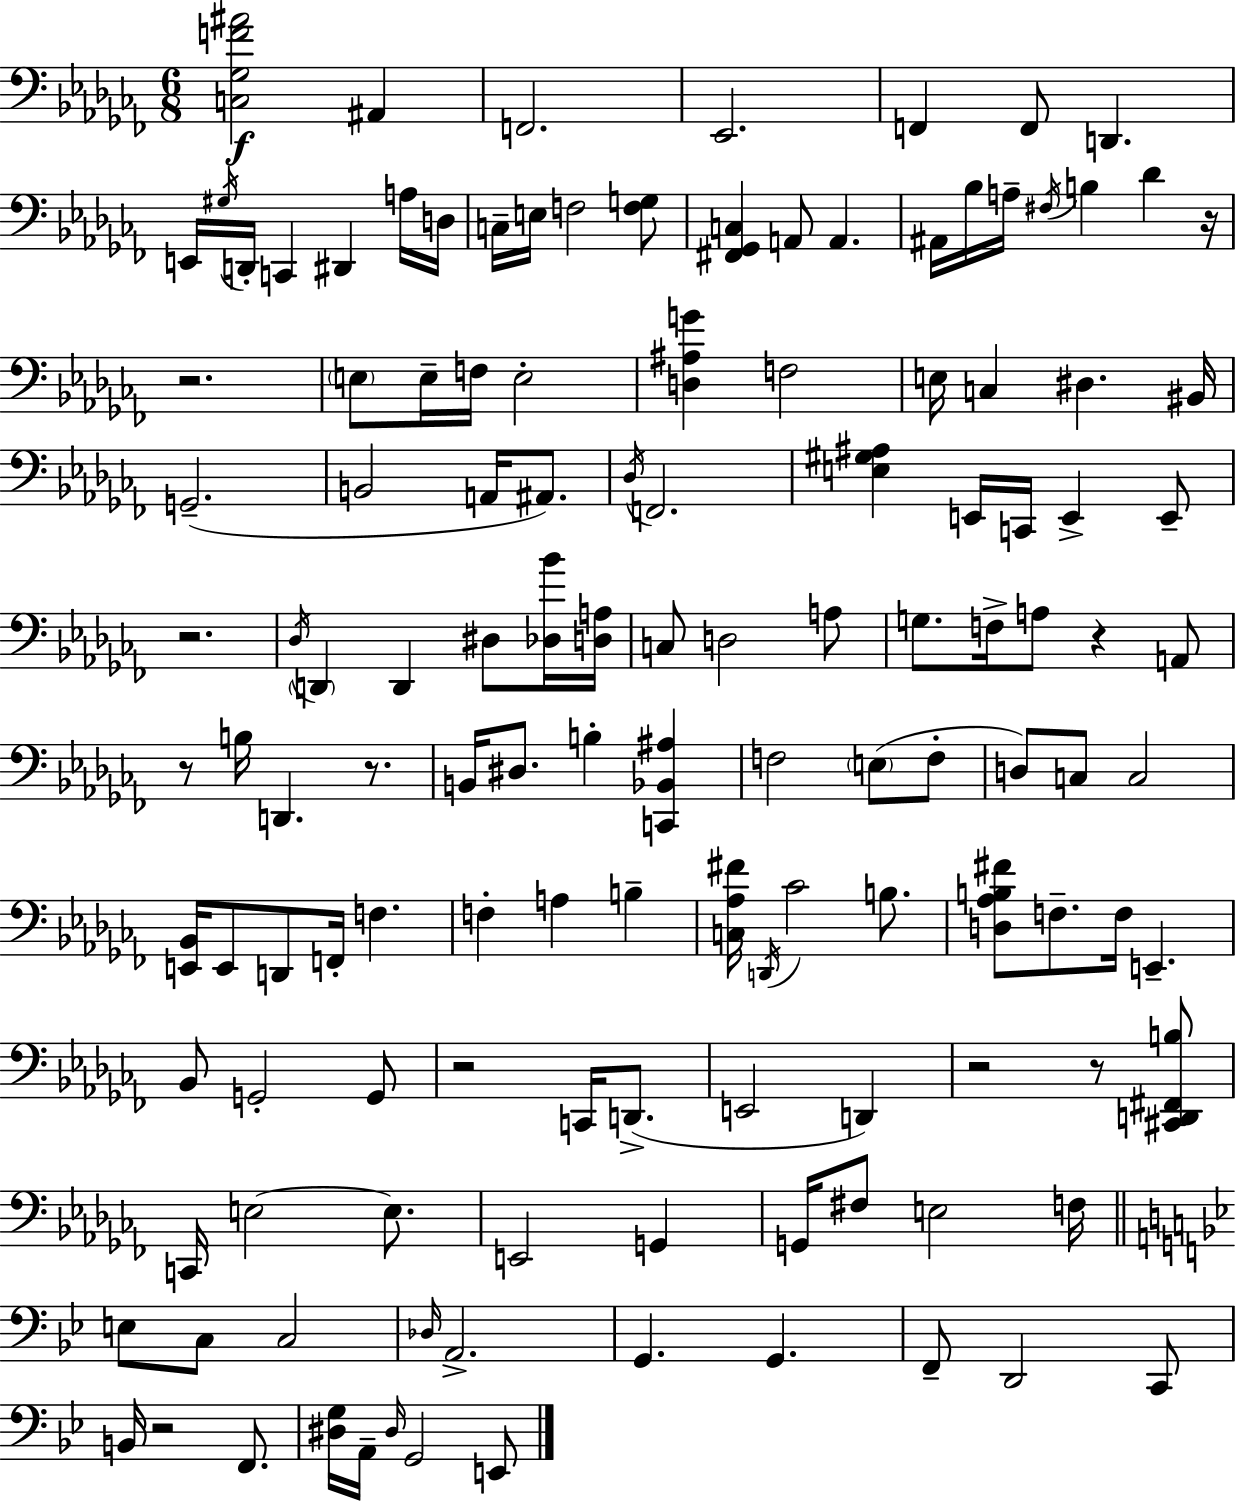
X:1
T:
M:6/8
L:1/8
K:Abm clef=bass
!f![=C,G,=F^A]4 ^A,,2 | =F,,6 | E,,6 | =F,,2 =F,, =D,,3 |
=E,,/2 {/^G,/2} .=D,,/2 =C,,2 ^D,,2 =A,/2 =D,/2 | !tenuto!=C,/2 =E,/2 =F,4 [=F,=G,] | [^F,,G,,=C,]2 =A,, =A,,3 | ^A,,/2 B,/2 !tenuto!=A,/2 {/^F,/2} =B,2 D2 z/2 |
z6 | =E, !tenuto!=E,/2 =F,/2 .=E,4 | [=D,^A,=G]2 =F,4 | =E,/2 =C,2 ^D,3 ^B,,/2 |
(!tenuto!=G,,6 | =B,,4 =A,,/2 ^A,,3/2) | {/D,/2} =F,,6 | [=E,^G,^A,]2 =E,,/2 =C,,/2 !accent!=E,,2 !tenuto!=E,, |
z6 | {/D,/2} =D,,2 =D,,2 ^D, [_D,B]/2 [=D,=A,]/2 | =C, =D,4 =A, | =G,3/2 !accent!=F,/2 =A, z2 =A,, |
z =B,/2 =D,,3 z3/2 | =B,,/2 ^D,3/2 .=B,2 [=C,,_B,,^A,]2 | =F,4 (=E, .=F, | =D,) =C, =C,4 |
[=E,,B,,]/2 =E,, =D,, .=F,,/2 =F,3 | .=F,2 =A,2 !tenuto!=B,2 | [=C,A,^F]/2 {/=D,,/2} _C4 =B,3/2 | [=D,A,=B,^F] !tenuto!=F,3/2 =F,/2 !tenuto!=E,,3 |
B,, .=G,,4 =G,, | z4 =C,,/2 (!accent!=D,,3/2 | =E,,4 =D,,2) | z4 z [^C,,=D,,^F,,=B,] |
=C,,/2 =E,4- =E,3/2 | =E,,4 =G,,2 | =G,,/2 ^F, =E,4 =F,/2 ||
K:Bb clef=bass
=E, C, C,4 | {_D,/2} !accent!A,,6 | G,,3 G,,3 | !tenuto!F,, D,,4 C,, |
=B,,/2 z4 F,,3/2 | [^D,G,]/2 !tenuto!A,,/2 {^D,/2} G,,4 =E,, |]